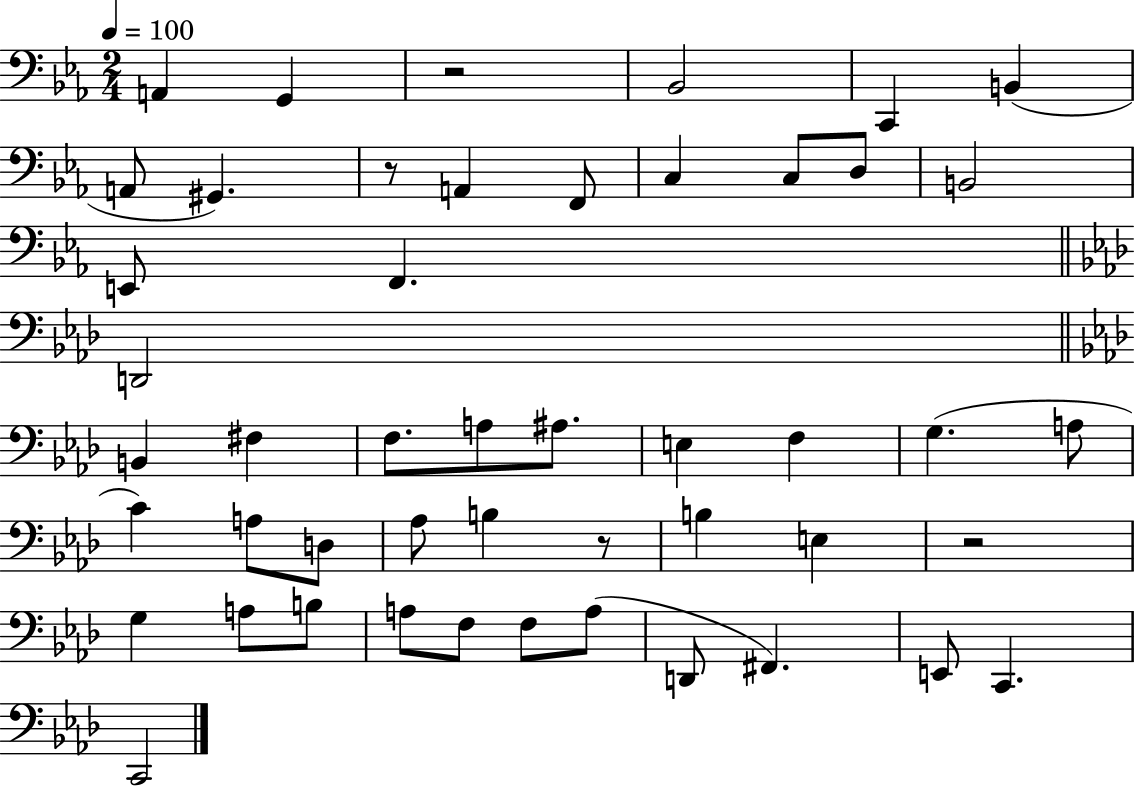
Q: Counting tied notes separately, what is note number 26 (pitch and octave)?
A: C4